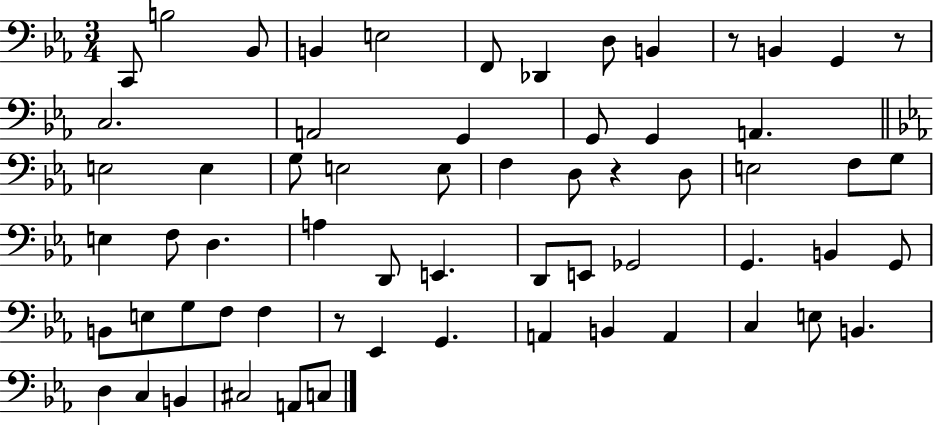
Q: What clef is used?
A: bass